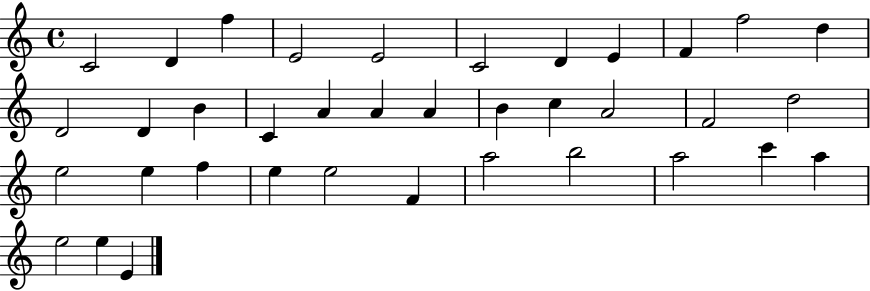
{
  \clef treble
  \time 4/4
  \defaultTimeSignature
  \key c \major
  c'2 d'4 f''4 | e'2 e'2 | c'2 d'4 e'4 | f'4 f''2 d''4 | \break d'2 d'4 b'4 | c'4 a'4 a'4 a'4 | b'4 c''4 a'2 | f'2 d''2 | \break e''2 e''4 f''4 | e''4 e''2 f'4 | a''2 b''2 | a''2 c'''4 a''4 | \break e''2 e''4 e'4 | \bar "|."
}